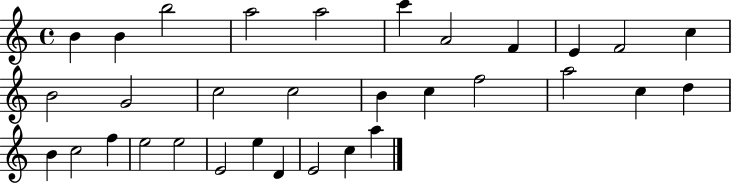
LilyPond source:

{
  \clef treble
  \time 4/4
  \defaultTimeSignature
  \key c \major
  b'4 b'4 b''2 | a''2 a''2 | c'''4 a'2 f'4 | e'4 f'2 c''4 | \break b'2 g'2 | c''2 c''2 | b'4 c''4 f''2 | a''2 c''4 d''4 | \break b'4 c''2 f''4 | e''2 e''2 | e'2 e''4 d'4 | e'2 c''4 a''4 | \break \bar "|."
}